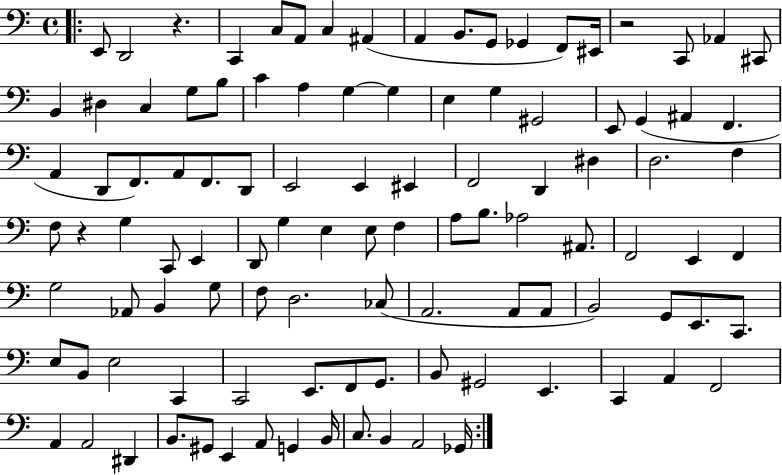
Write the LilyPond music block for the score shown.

{
  \clef bass
  \time 4/4
  \defaultTimeSignature
  \key c \major
  \repeat volta 2 { \bar ".|:" e,8 d,2 r4. | c,4 c8 a,8 c4 ais,4( | a,4 b,8. g,8 ges,4 f,8) eis,16 | r2 c,8 aes,4 cis,8 | \break b,4 dis4 c4 g8 b8 | c'4 a4 g4~ g4 | e4 g4 gis,2 | e,8 g,4( ais,4 f,4. | \break a,4 d,8 f,8.) a,8 f,8. d,8 | e,2 e,4 eis,4 | f,2 d,4 dis4 | d2. f4 | \break f8 r4 g4 c,8 e,4 | d,8 g4 e4 e8 f4 | a8 b8. aes2 ais,8. | f,2 e,4 f,4 | \break g2 aes,8 b,4 g8 | f8 d2. ces8( | a,2. a,8 a,8 | b,2) g,8 e,8. c,8. | \break e8 b,8 e2 c,4 | c,2 e,8. f,8 g,8. | b,8 gis,2 e,4. | c,4 a,4 f,2 | \break a,4 a,2 dis,4 | b,8. gis,8 e,4 a,8 g,4 b,16 | c8. b,4 a,2 ges,16 | }
}